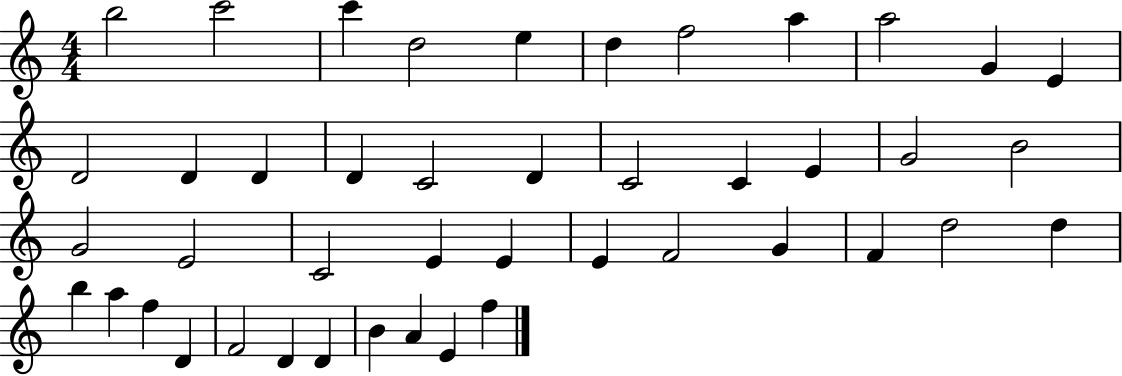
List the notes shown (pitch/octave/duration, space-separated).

B5/h C6/h C6/q D5/h E5/q D5/q F5/h A5/q A5/h G4/q E4/q D4/h D4/q D4/q D4/q C4/h D4/q C4/h C4/q E4/q G4/h B4/h G4/h E4/h C4/h E4/q E4/q E4/q F4/h G4/q F4/q D5/h D5/q B5/q A5/q F5/q D4/q F4/h D4/q D4/q B4/q A4/q E4/q F5/q